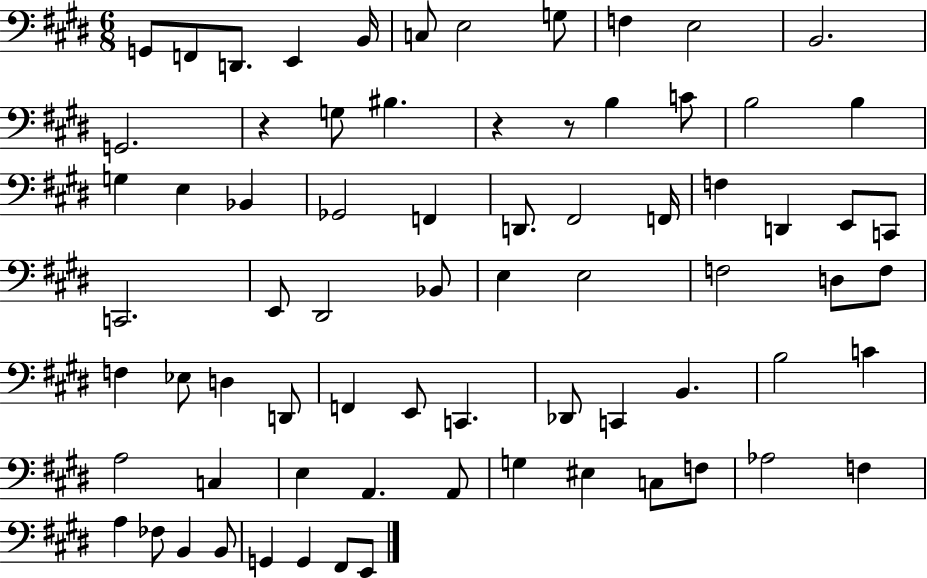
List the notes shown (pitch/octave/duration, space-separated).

G2/e F2/e D2/e. E2/q B2/s C3/e E3/h G3/e F3/q E3/h B2/h. G2/h. R/q G3/e B#3/q. R/q R/e B3/q C4/e B3/h B3/q G3/q E3/q Bb2/q Gb2/h F2/q D2/e. F#2/h F2/s F3/q D2/q E2/e C2/e C2/h. E2/e D#2/h Bb2/e E3/q E3/h F3/h D3/e F3/e F3/q Eb3/e D3/q D2/e F2/q E2/e C2/q. Db2/e C2/q B2/q. B3/h C4/q A3/h C3/q E3/q A2/q. A2/e G3/q E#3/q C3/e F3/e Ab3/h F3/q A3/q Fb3/e B2/q B2/e G2/q G2/q F#2/e E2/e